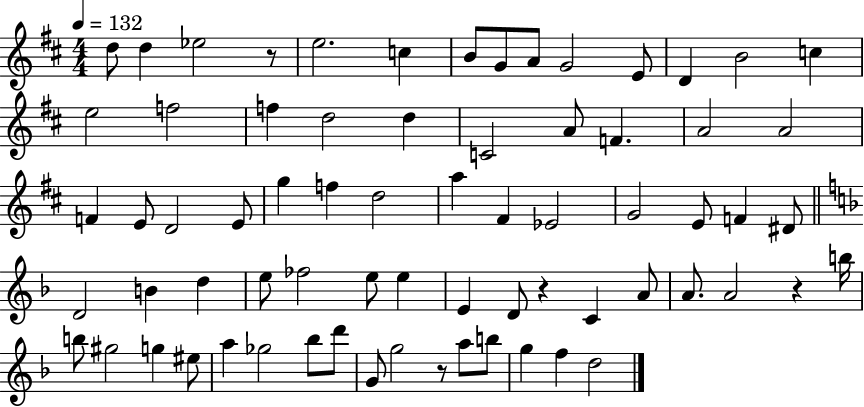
{
  \clef treble
  \numericTimeSignature
  \time 4/4
  \key d \major
  \tempo 4 = 132
  d''8 d''4 ees''2 r8 | e''2. c''4 | b'8 g'8 a'8 g'2 e'8 | d'4 b'2 c''4 | \break e''2 f''2 | f''4 d''2 d''4 | c'2 a'8 f'4. | a'2 a'2 | \break f'4 e'8 d'2 e'8 | g''4 f''4 d''2 | a''4 fis'4 ees'2 | g'2 e'8 f'4 dis'8 | \break \bar "||" \break \key f \major d'2 b'4 d''4 | e''8 fes''2 e''8 e''4 | e'4 d'8 r4 c'4 a'8 | a'8. a'2 r4 b''16 | \break b''8 gis''2 g''4 eis''8 | a''4 ges''2 bes''8 d'''8 | g'8 g''2 r8 a''8 b''8 | g''4 f''4 d''2 | \break \bar "|."
}